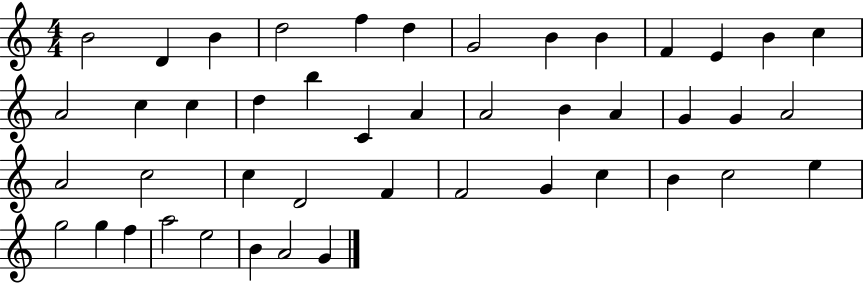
{
  \clef treble
  \numericTimeSignature
  \time 4/4
  \key c \major
  b'2 d'4 b'4 | d''2 f''4 d''4 | g'2 b'4 b'4 | f'4 e'4 b'4 c''4 | \break a'2 c''4 c''4 | d''4 b''4 c'4 a'4 | a'2 b'4 a'4 | g'4 g'4 a'2 | \break a'2 c''2 | c''4 d'2 f'4 | f'2 g'4 c''4 | b'4 c''2 e''4 | \break g''2 g''4 f''4 | a''2 e''2 | b'4 a'2 g'4 | \bar "|."
}